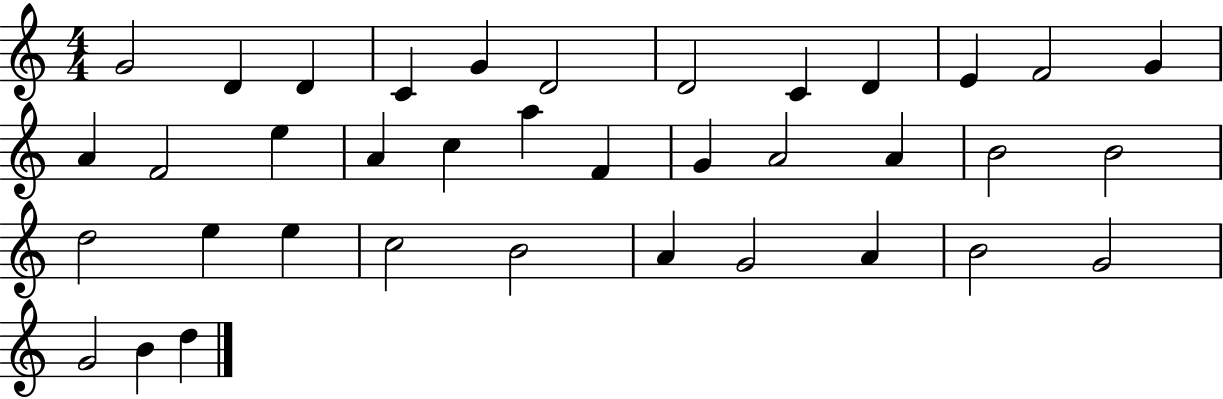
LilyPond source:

{
  \clef treble
  \numericTimeSignature
  \time 4/4
  \key c \major
  g'2 d'4 d'4 | c'4 g'4 d'2 | d'2 c'4 d'4 | e'4 f'2 g'4 | \break a'4 f'2 e''4 | a'4 c''4 a''4 f'4 | g'4 a'2 a'4 | b'2 b'2 | \break d''2 e''4 e''4 | c''2 b'2 | a'4 g'2 a'4 | b'2 g'2 | \break g'2 b'4 d''4 | \bar "|."
}